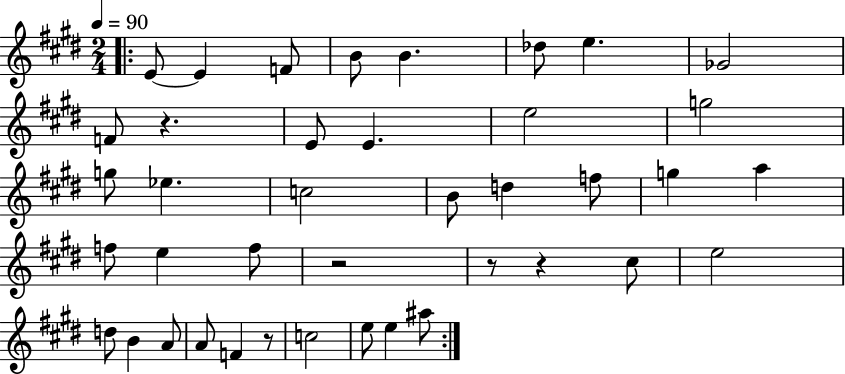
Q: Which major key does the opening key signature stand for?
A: E major